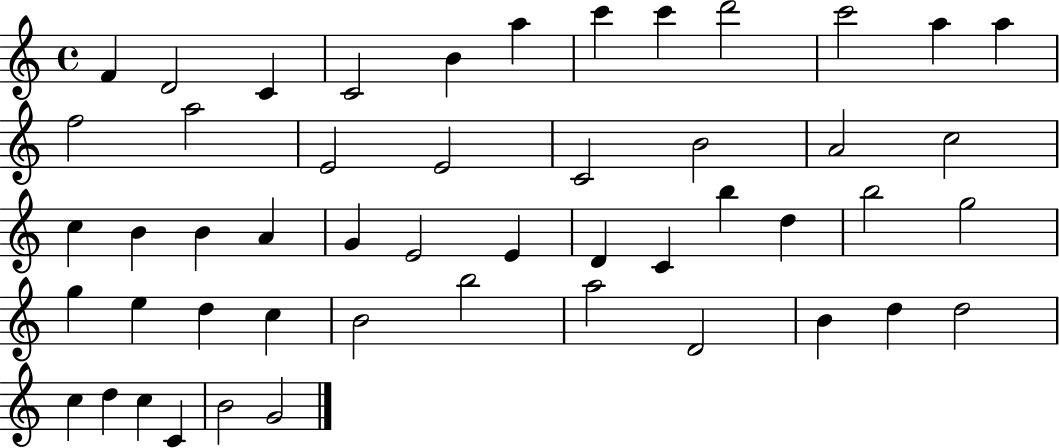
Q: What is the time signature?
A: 4/4